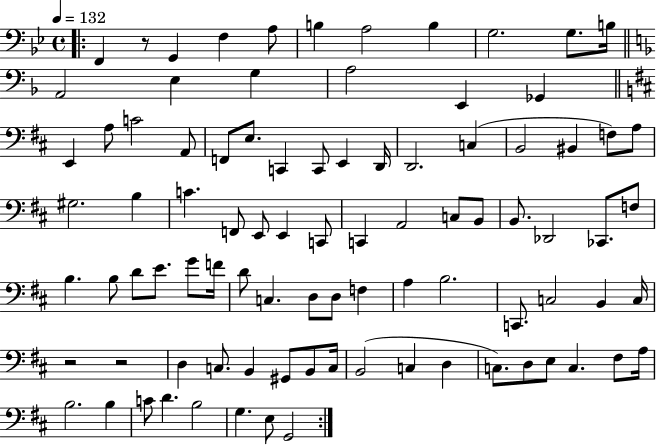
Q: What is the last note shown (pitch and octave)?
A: G2